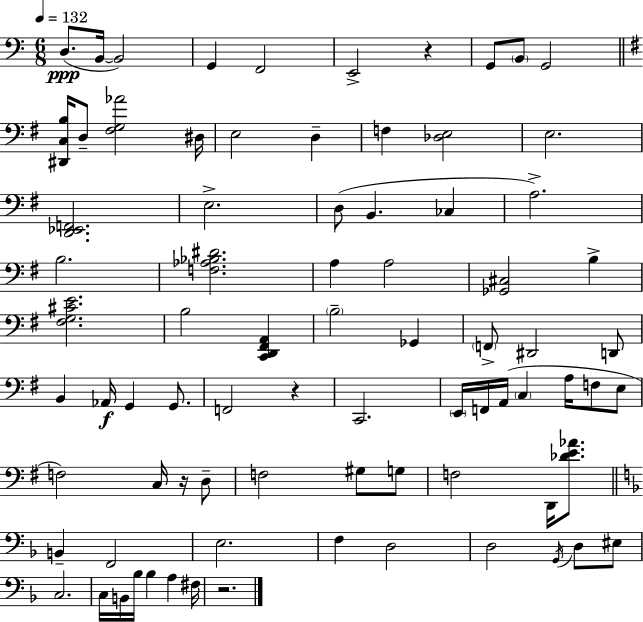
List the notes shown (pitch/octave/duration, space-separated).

D3/e. B2/s B2/h G2/q F2/h E2/h R/q G2/e B2/e G2/h [D#2,C3,B3]/s D3/e [F#3,G3,Ab4]/h D#3/s E3/h D3/q F3/q [Db3,E3]/h E3/h. [D2,Eb2,F2]/h. E3/h. D3/e B2/q. Cb3/q A3/h. B3/h. [F3,Ab3,Bb3,D#4]/h. A3/q A3/h [Gb2,C#3]/h B3/q [F#3,G3,C#4,E4]/h. B3/h [C2,D2,F#2,A2]/q B3/h Gb2/q F2/e D#2/h D2/e B2/q Ab2/s G2/q G2/e. F2/h R/q C2/h. E2/s F2/s A2/s C3/q A3/s F3/e E3/e F3/h C3/s R/s D3/e F3/h G#3/e G3/e F3/h D2/s [Db4,E4,Ab4]/e. B2/q F2/h E3/h. F3/q D3/h D3/h {G2/s} D3/e E#3/e C3/h. C3/s B2/s Bb3/s Bb3/q A3/q F#3/s R/h.